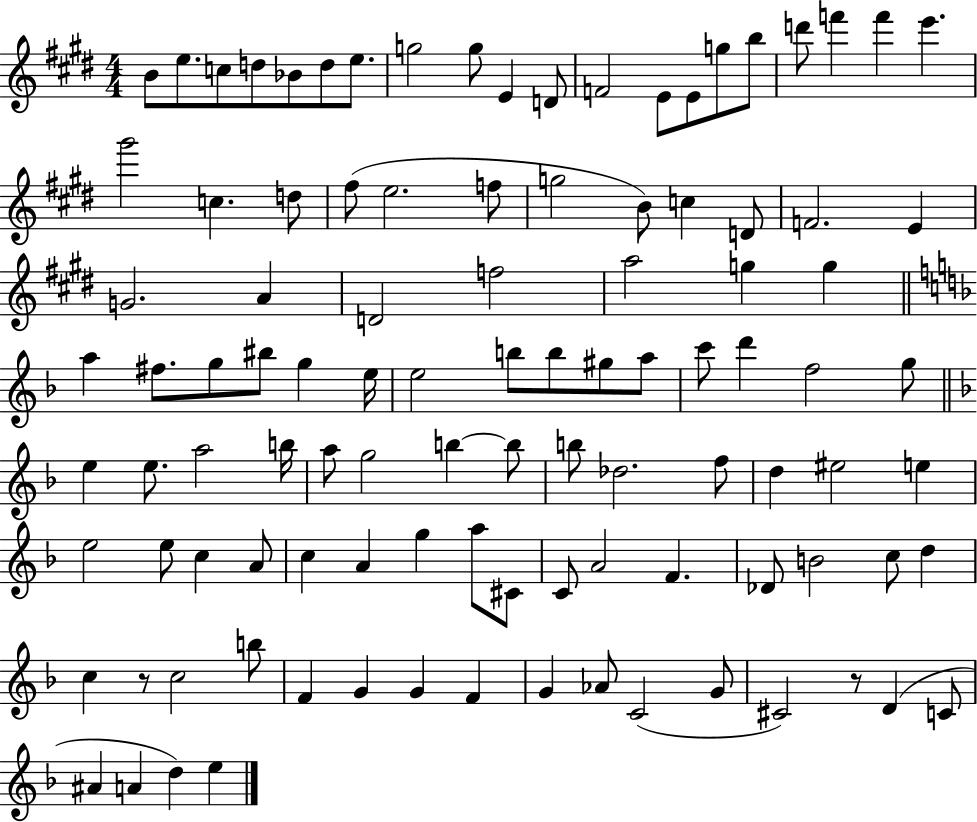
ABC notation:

X:1
T:
M:4/4
L:1/8
K:E
B e3/2 =c =d _B =d e3/2 | =g4 =g E2 =D | =F4 E E =g b | =d' =f'2 =f'2 e'3 |
g'4 =c3 =d | (f e6 =f | =g4 B) =c2 =D | =F6 E2 |
=G6 A2 | =D4 =f4 | a4 =g2 =g2 ||
K:Dm
a2 ^f3/2 g ^b g2 e/2 | e4 =b =b ^g a | c' d'2 f4 g ||
K:F
e2 e3/2 a4 =b/2 | a g4 =b2- =b | =b _d6 f | d2 ^e4 =e2 |
e4 e c2 A | c2 A2 g2 a ^C | C A4 F3 | _D =B4 c =d2 |
c2 z c4 =b | F2 G2 G2 F2 | G2 _A (C4 G | ^C4) z (D2 =C |
^A2 =A2 d2) e2 |]